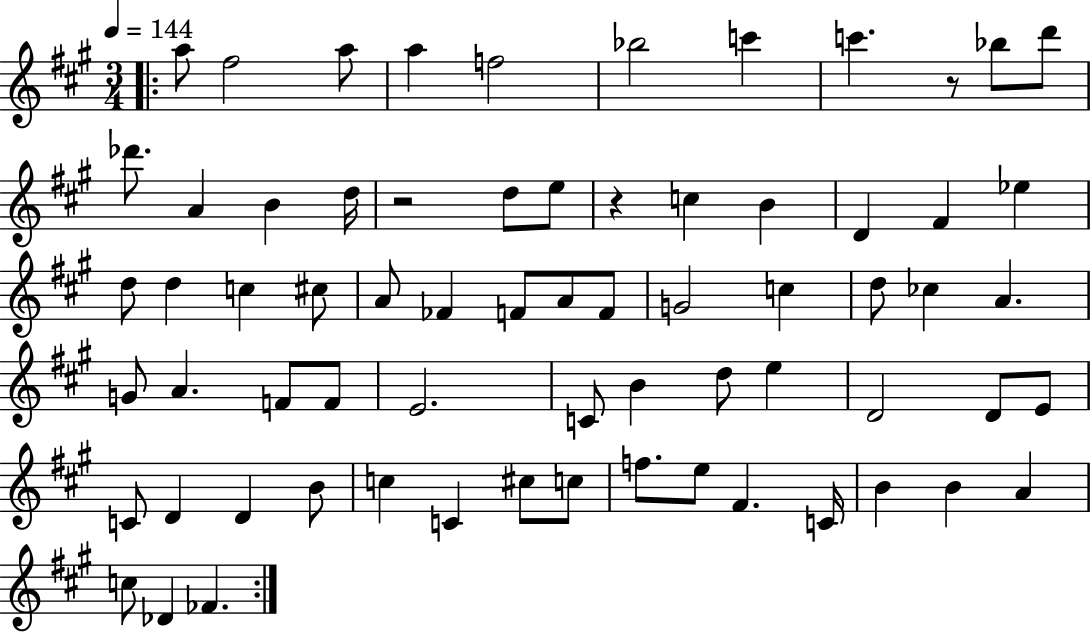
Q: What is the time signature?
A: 3/4